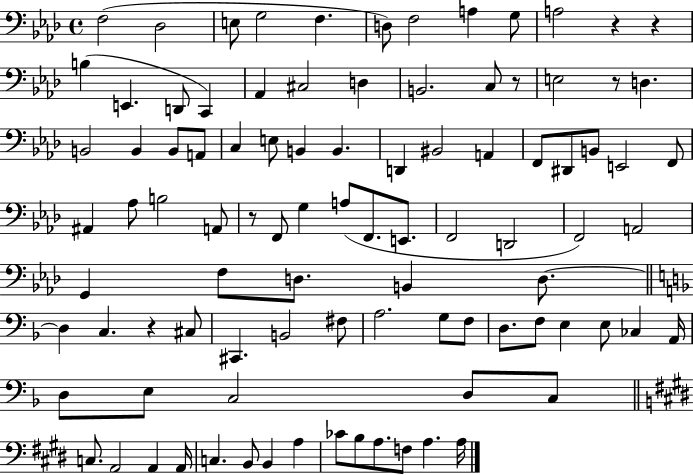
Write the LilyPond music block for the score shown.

{
  \clef bass
  \time 4/4
  \defaultTimeSignature
  \key aes \major
  f2( des2 | e8 g2 f4. | d8) f2 a4 g8 | a2 r4 r4 | \break b4( e,4. d,8 c,4) | aes,4 cis2 d4 | b,2. c8 r8 | e2 r8 d4. | \break b,2 b,4 b,8 a,8 | c4 e8 b,4 b,4. | d,4 bis,2 a,4 | f,8 dis,8 b,8 e,2 f,8 | \break ais,4 aes8 b2 a,8 | r8 f,8 g4 a8( f,8. e,8. | f,2 d,2 | f,2) a,2 | \break g,4 f8 d8. b,4 d8.~ | \bar "||" \break \key f \major d4 c4. r4 cis8 | cis,4. b,2 fis8 | a2. g8 f8 | d8. f8 e4 e8 ces4 a,16 | \break d8 e8 c2 d8 c8 | \bar "||" \break \key e \major c8. a,2 a,4 a,16 | c4. b,8 b,4 a4 | ces'8 b8 a8. f8 a4. a16 | \bar "|."
}